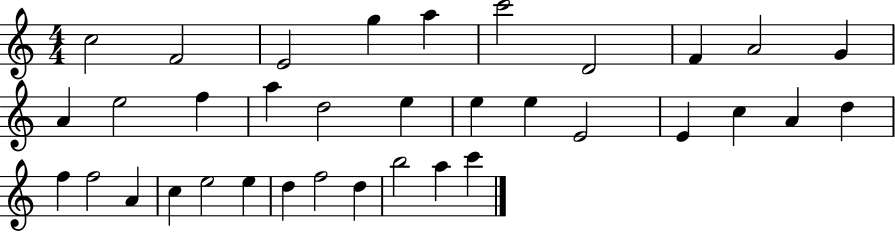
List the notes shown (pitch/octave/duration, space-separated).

C5/h F4/h E4/h G5/q A5/q C6/h D4/h F4/q A4/h G4/q A4/q E5/h F5/q A5/q D5/h E5/q E5/q E5/q E4/h E4/q C5/q A4/q D5/q F5/q F5/h A4/q C5/q E5/h E5/q D5/q F5/h D5/q B5/h A5/q C6/q